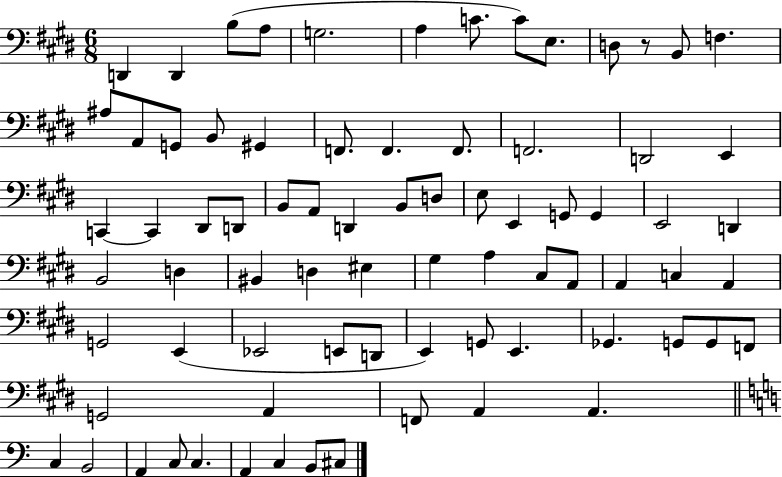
{
  \clef bass
  \numericTimeSignature
  \time 6/8
  \key e \major
  d,4 d,4 b8( a8 | g2. | a4 c'8. c'8) e8. | d8 r8 b,8 f4. | \break ais8 a,8 g,8 b,8 gis,4 | f,8. f,4. f,8. | f,2. | d,2 e,4 | \break c,4~ c,4 dis,8 d,8 | b,8 a,8 d,4 b,8 d8 | e8 e,4 g,8 g,4 | e,2 d,4 | \break b,2 d4 | bis,4 d4 eis4 | gis4 a4 cis8 a,8 | a,4 c4 a,4 | \break g,2 e,4( | ees,2 e,8 d,8 | e,4) g,8 e,4. | ges,4. g,8 g,8 f,8 | \break g,2 a,4 | f,8 a,4 a,4. | \bar "||" \break \key c \major c4 b,2 | a,4 c8 c4. | a,4 c4 b,8 cis8 | \bar "|."
}